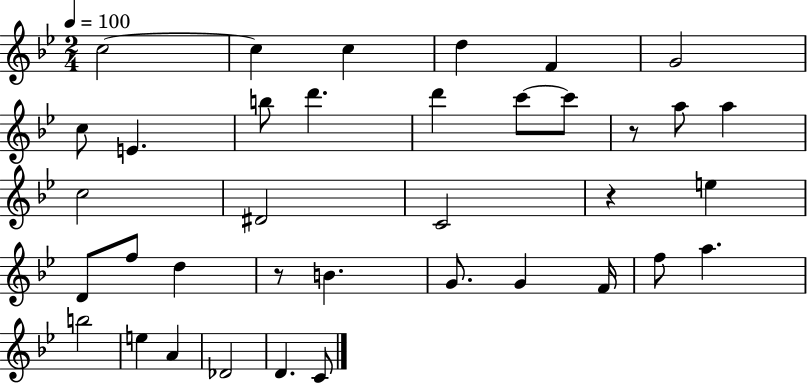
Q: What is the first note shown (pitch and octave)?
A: C5